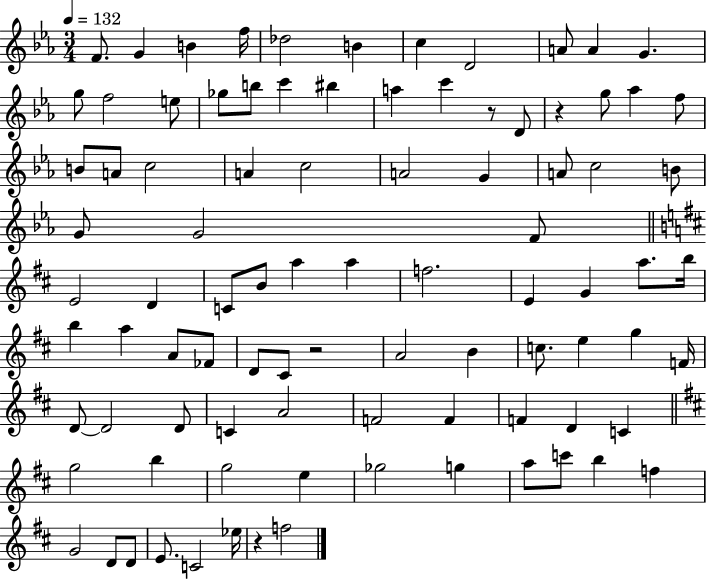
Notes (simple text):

F4/e. G4/q B4/q F5/s Db5/h B4/q C5/q D4/h A4/e A4/q G4/q. G5/e F5/h E5/e Gb5/e B5/e C6/q B#5/q A5/q C6/q R/e D4/e R/q G5/e Ab5/q F5/e B4/e A4/e C5/h A4/q C5/h A4/h G4/q A4/e C5/h B4/e G4/e G4/h F4/e E4/h D4/q C4/e B4/e A5/q A5/q F5/h. E4/q G4/q A5/e. B5/s B5/q A5/q A4/e Fb4/e D4/e C#4/e R/h A4/h B4/q C5/e. E5/q G5/q F4/s D4/e D4/h D4/e C4/q A4/h F4/h F4/q F4/q D4/q C4/q G5/h B5/q G5/h E5/q Gb5/h G5/q A5/e C6/e B5/q F5/q G4/h D4/e D4/e E4/e. C4/h Eb5/s R/q F5/h